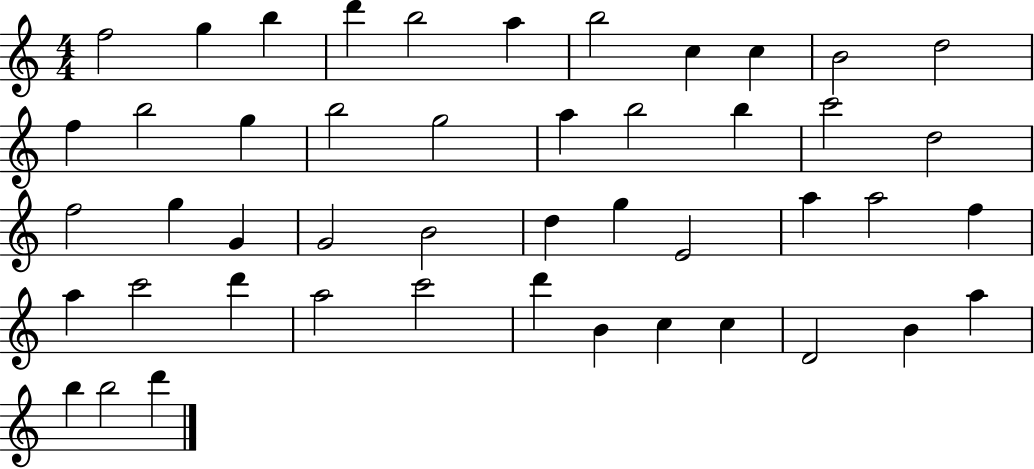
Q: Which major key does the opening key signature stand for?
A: C major